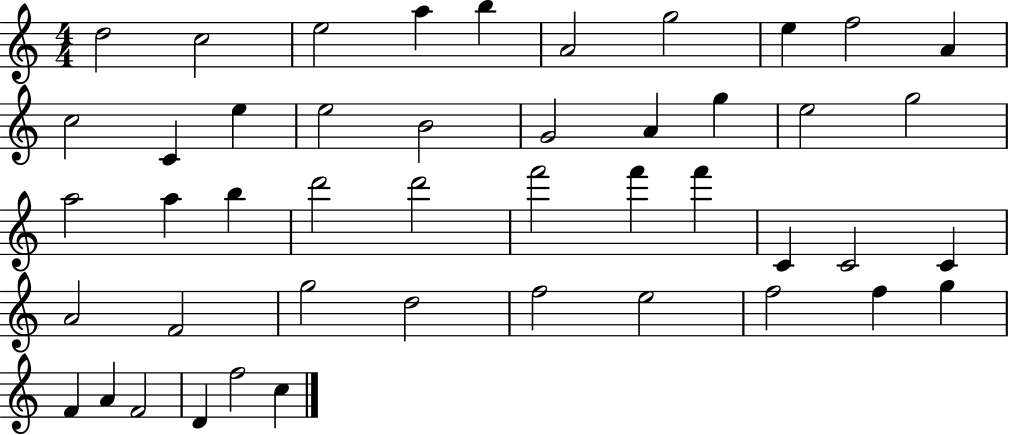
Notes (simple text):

D5/h C5/h E5/h A5/q B5/q A4/h G5/h E5/q F5/h A4/q C5/h C4/q E5/q E5/h B4/h G4/h A4/q G5/q E5/h G5/h A5/h A5/q B5/q D6/h D6/h F6/h F6/q F6/q C4/q C4/h C4/q A4/h F4/h G5/h D5/h F5/h E5/h F5/h F5/q G5/q F4/q A4/q F4/h D4/q F5/h C5/q